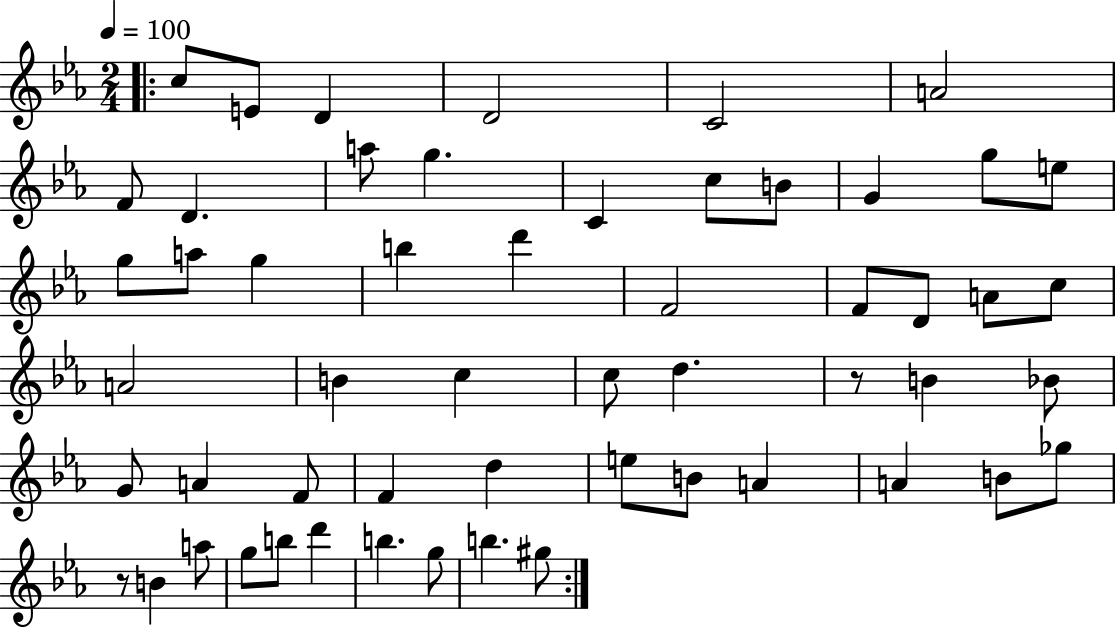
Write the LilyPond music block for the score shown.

{
  \clef treble
  \numericTimeSignature
  \time 2/4
  \key ees \major
  \tempo 4 = 100
  \repeat volta 2 { \bar ".|:" c''8 e'8 d'4 | d'2 | c'2 | a'2 | \break f'8 d'4. | a''8 g''4. | c'4 c''8 b'8 | g'4 g''8 e''8 | \break g''8 a''8 g''4 | b''4 d'''4 | f'2 | f'8 d'8 a'8 c''8 | \break a'2 | b'4 c''4 | c''8 d''4. | r8 b'4 bes'8 | \break g'8 a'4 f'8 | f'4 d''4 | e''8 b'8 a'4 | a'4 b'8 ges''8 | \break r8 b'4 a''8 | g''8 b''8 d'''4 | b''4. g''8 | b''4. gis''8 | \break }
}